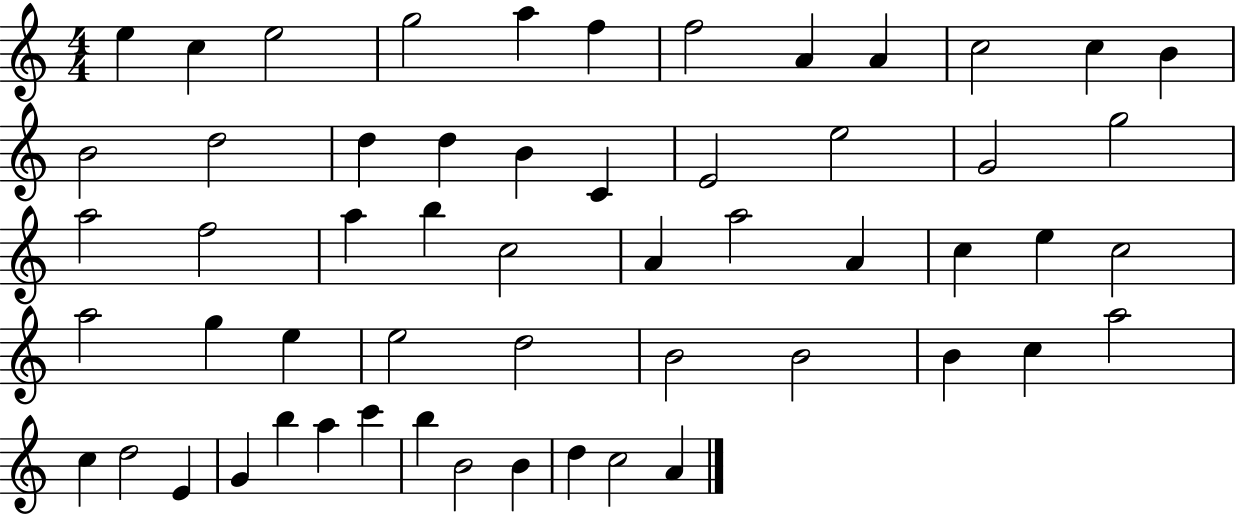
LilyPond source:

{
  \clef treble
  \numericTimeSignature
  \time 4/4
  \key c \major
  e''4 c''4 e''2 | g''2 a''4 f''4 | f''2 a'4 a'4 | c''2 c''4 b'4 | \break b'2 d''2 | d''4 d''4 b'4 c'4 | e'2 e''2 | g'2 g''2 | \break a''2 f''2 | a''4 b''4 c''2 | a'4 a''2 a'4 | c''4 e''4 c''2 | \break a''2 g''4 e''4 | e''2 d''2 | b'2 b'2 | b'4 c''4 a''2 | \break c''4 d''2 e'4 | g'4 b''4 a''4 c'''4 | b''4 b'2 b'4 | d''4 c''2 a'4 | \break \bar "|."
}